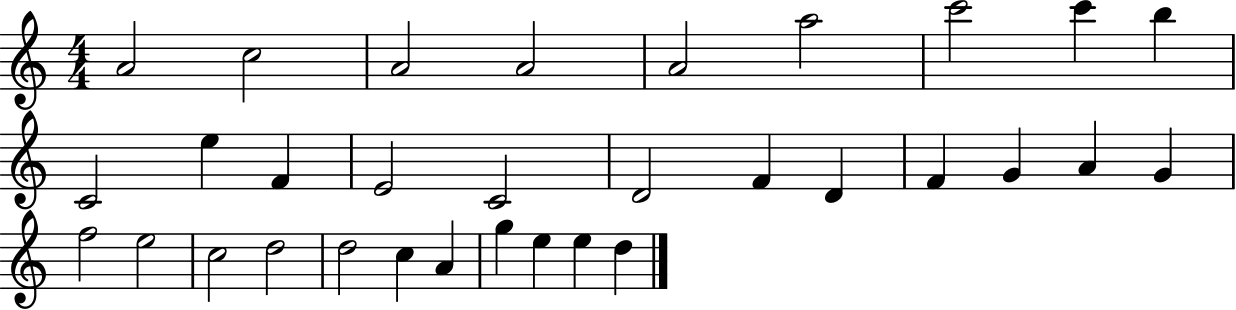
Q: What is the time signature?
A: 4/4